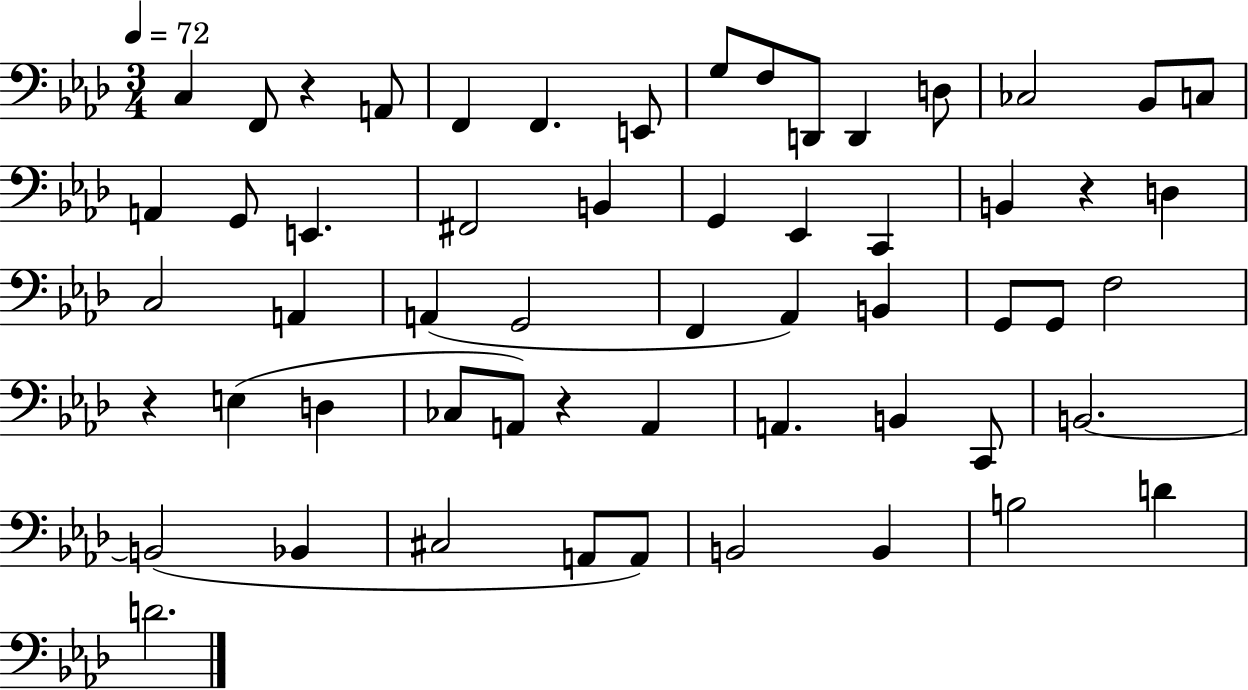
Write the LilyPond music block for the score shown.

{
  \clef bass
  \numericTimeSignature
  \time 3/4
  \key aes \major
  \tempo 4 = 72
  c4 f,8 r4 a,8 | f,4 f,4. e,8 | g8 f8 d,8 d,4 d8 | ces2 bes,8 c8 | \break a,4 g,8 e,4. | fis,2 b,4 | g,4 ees,4 c,4 | b,4 r4 d4 | \break c2 a,4 | a,4( g,2 | f,4 aes,4) b,4 | g,8 g,8 f2 | \break r4 e4( d4 | ces8 a,8) r4 a,4 | a,4. b,4 c,8 | b,2.~ | \break b,2( bes,4 | cis2 a,8 a,8) | b,2 b,4 | b2 d'4 | \break d'2. | \bar "|."
}